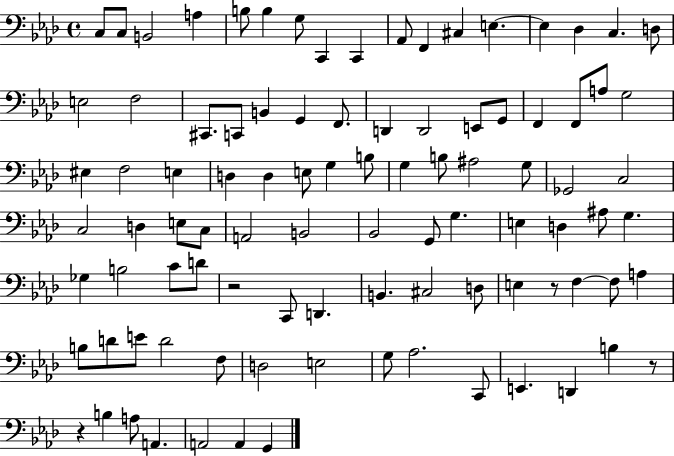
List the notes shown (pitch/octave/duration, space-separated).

C3/e C3/e B2/h A3/q B3/e B3/q G3/e C2/q C2/q Ab2/e F2/q C#3/q E3/q. E3/q Db3/q C3/q. D3/e E3/h F3/h C#2/e. C2/e B2/q G2/q F2/e. D2/q D2/h E2/e G2/e F2/q F2/e A3/e G3/h E#3/q F3/h E3/q D3/q D3/q E3/e G3/q B3/e G3/q B3/e A#3/h G3/e Gb2/h C3/h C3/h D3/q E3/e C3/e A2/h B2/h Bb2/h G2/e G3/q. E3/q D3/q A#3/e G3/q. Gb3/q B3/h C4/e D4/e R/h C2/e D2/q. B2/q. C#3/h D3/e E3/q R/e F3/q F3/e A3/q B3/e D4/e E4/e D4/h F3/e D3/h E3/h G3/e Ab3/h. C2/e E2/q. D2/q B3/q R/e R/q B3/q A3/e A2/q. A2/h A2/q G2/q